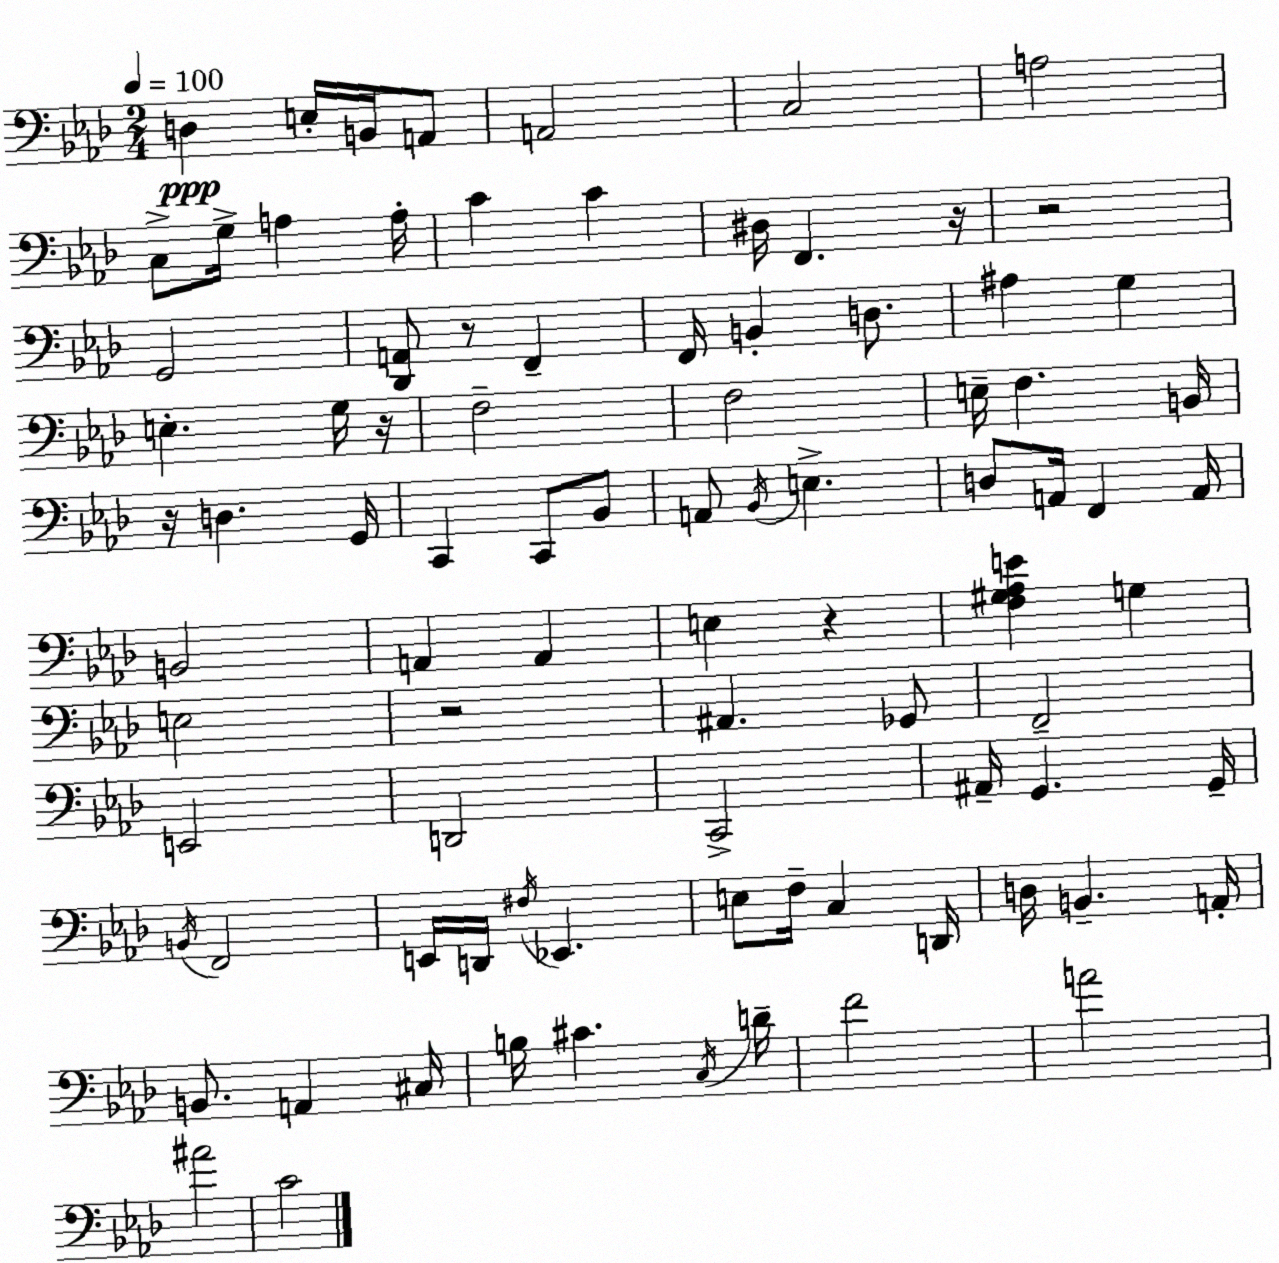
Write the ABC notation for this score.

X:1
T:
M:2/4
L:1/8
Q:1/4=100
K:Fm clef=bass
!ppp!=D,2 .=E,/2 =B,,/2 =A,, | =A,,4 | C,4 | =A,4 |
!accent!C, !accent!G,/2 =A,2 .=A,/2 | C2 C2 | ^D,/2 F,,3 z/2 | z4 |
G,,4 | [D,,=A,,] z !tenuto!F,,2 | F,,/2 .=B,,2 =D,3/2 | ^A,2 G,2 |
.=E,3 G,/2 z/2 | !tenuto!F,4 | F,4 | !tenuto!=E,/2 F,3 =B,,/2 |
z/2 =D,3 G,,/2 | C,,2 C,, B,, | =A,, {/B,,/2} !accent!=E,3 | =D, =A,,/2 F,,2 =A,,/2 |
=B,,4 | =A,,2 =A,,2 | =E,2 z2 | [F,^G,A,=E]2 =G,2 |
=E,4 | z4 | ^A,,3 _G,, | !tenuto!F,,4 |
=E,,4 | =D,,4 | !accent!C,,4 | !tenuto!^A,,/2 G,,3 !tenuto!G,,/2 |
{/=B,,/2} F,,4 | =E,,/2 =D,,/2 {/^F,/2} _E,,3 | =E, !tenuto!F,/2 C,2 =D,,/2 | =D,/2 !tenuto!=B,,3 .=A,,/2 |
=B,,3/2 =A,,2 ^C,/2 | =B,/2 ^C3 {/=C,/2} !tenuto!=D/2 | F4 | =A4 |
^A4 | C4 |]